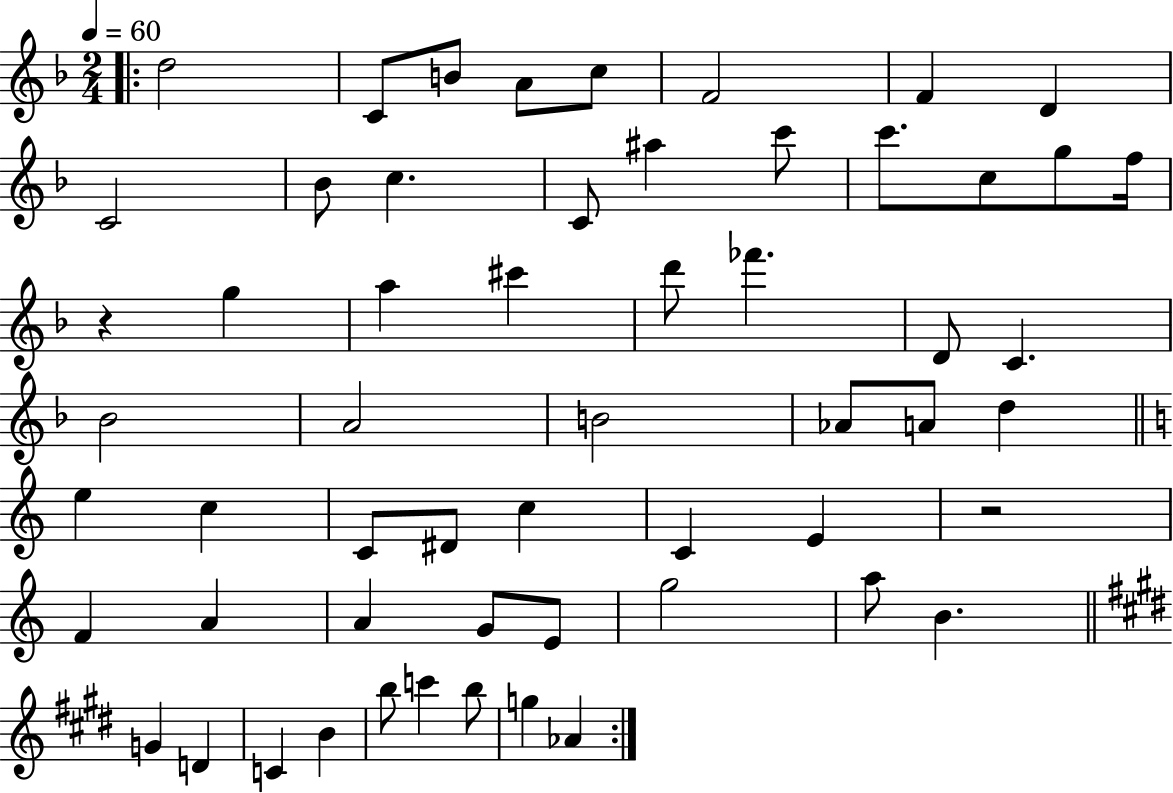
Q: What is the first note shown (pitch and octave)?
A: D5